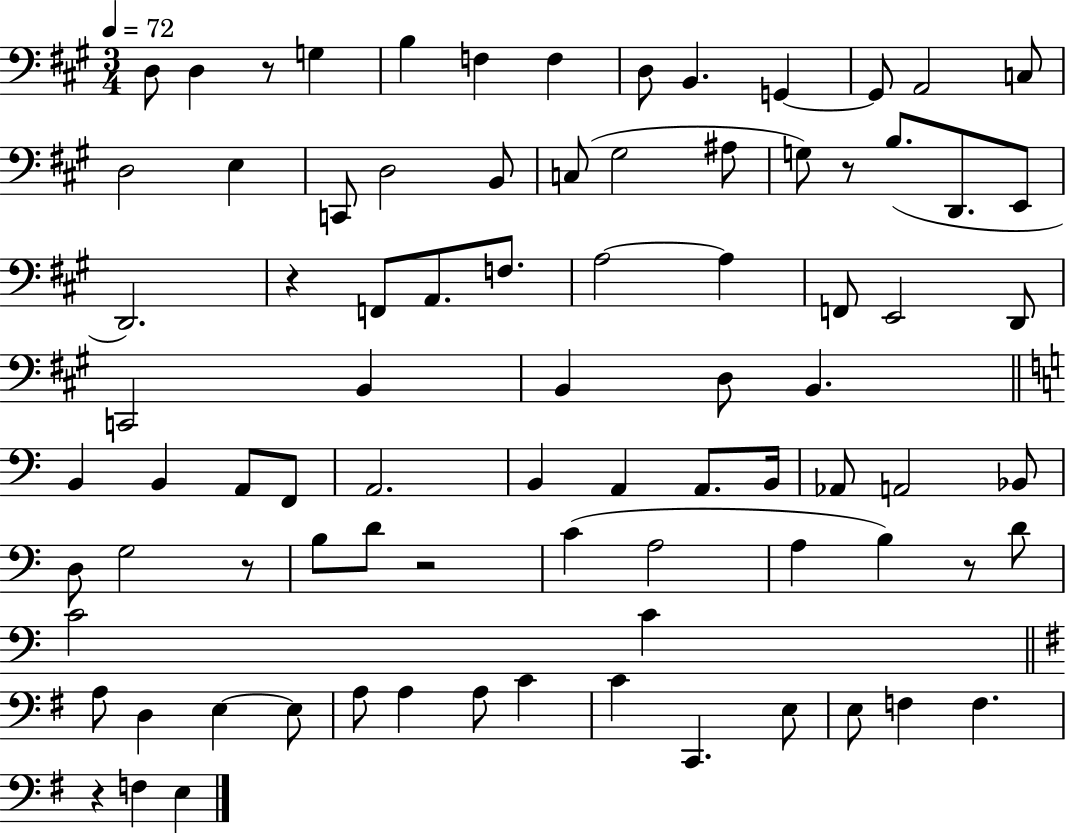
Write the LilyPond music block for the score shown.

{
  \clef bass
  \numericTimeSignature
  \time 3/4
  \key a \major
  \tempo 4 = 72
  d8 d4 r8 g4 | b4 f4 f4 | d8 b,4. g,4~ | g,8 a,2 c8 | \break d2 e4 | c,8 d2 b,8 | c8( gis2 ais8 | g8) r8 b8.( d,8. e,8 | \break d,2.) | r4 f,8 a,8. f8. | a2~ a4 | f,8 e,2 d,8 | \break c,2 b,4 | b,4 d8 b,4. | \bar "||" \break \key a \minor b,4 b,4 a,8 f,8 | a,2. | b,4 a,4 a,8. b,16 | aes,8 a,2 bes,8 | \break d8 g2 r8 | b8 d'8 r2 | c'4( a2 | a4 b4) r8 d'8 | \break c'2 c'4 | \bar "||" \break \key g \major a8 d4 e4~ e8 | a8 a4 a8 c'4 | c'4 c,4. e8 | e8 f4 f4. | \break r4 f4 e4 | \bar "|."
}